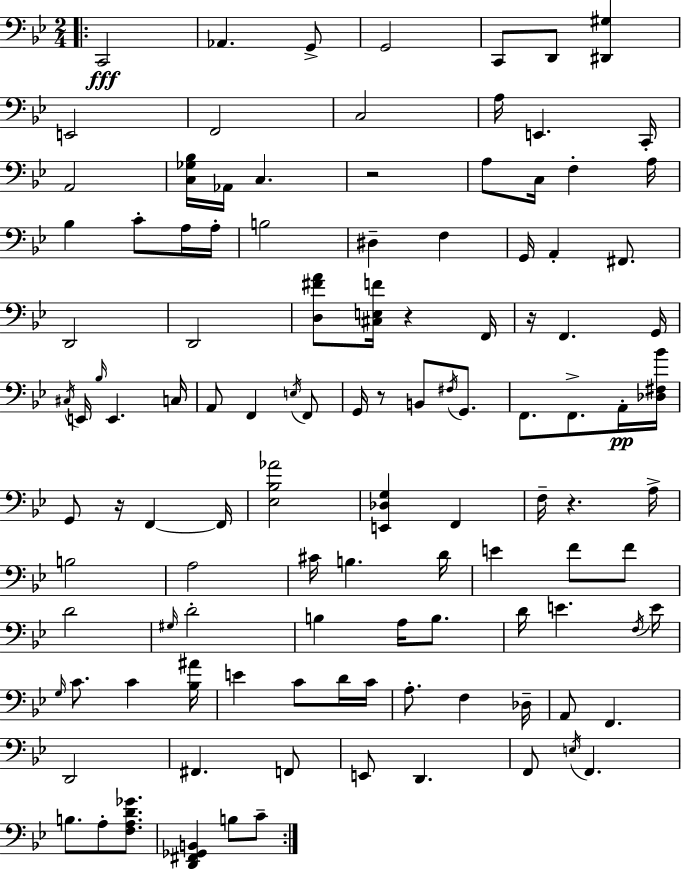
C2/h Ab2/q. G2/e G2/h C2/e D2/e [D#2,G#3]/q E2/h F2/h C3/h A3/s E2/q. C2/s A2/h [C3,Gb3,Bb3]/s Ab2/s C3/q. R/h A3/e C3/s F3/q A3/s Bb3/q C4/e A3/s A3/s B3/h D#3/q F3/q G2/s A2/q F#2/e. D2/h D2/h [D3,F#4,A4]/e [C#3,E3,F4]/s R/q F2/s R/s F2/q. G2/s {C#3/s} E2/s {Bb3/s} E2/q. C3/s A2/e F2/q {E3/s} F2/e G2/s R/e B2/e {F#3/s} G2/e. F2/e. F2/e. A2/s [Db3,F#3,Bb4]/s G2/e R/s F2/q F2/s [Eb3,Bb3,Ab4]/h [E2,Db3,G3]/q F2/q F3/s R/q. A3/s B3/h A3/h C#4/s B3/q. D4/s E4/q F4/e F4/e D4/h {G#3/s} D4/h B3/q A3/s B3/e. D4/s E4/q. {F3/s} E4/s {G3/s} C4/e. C4/q [Bb3,A#4]/s E4/q C4/e D4/s C4/s A3/e. F3/q Db3/s A2/e F2/q. D2/h F#2/q. F2/e E2/e D2/q. F2/e {E3/s} F2/q. B3/e. A3/e [F3,A3,D4,Gb4]/e. [D2,F#2,Gb2,B2]/q B3/e C4/e